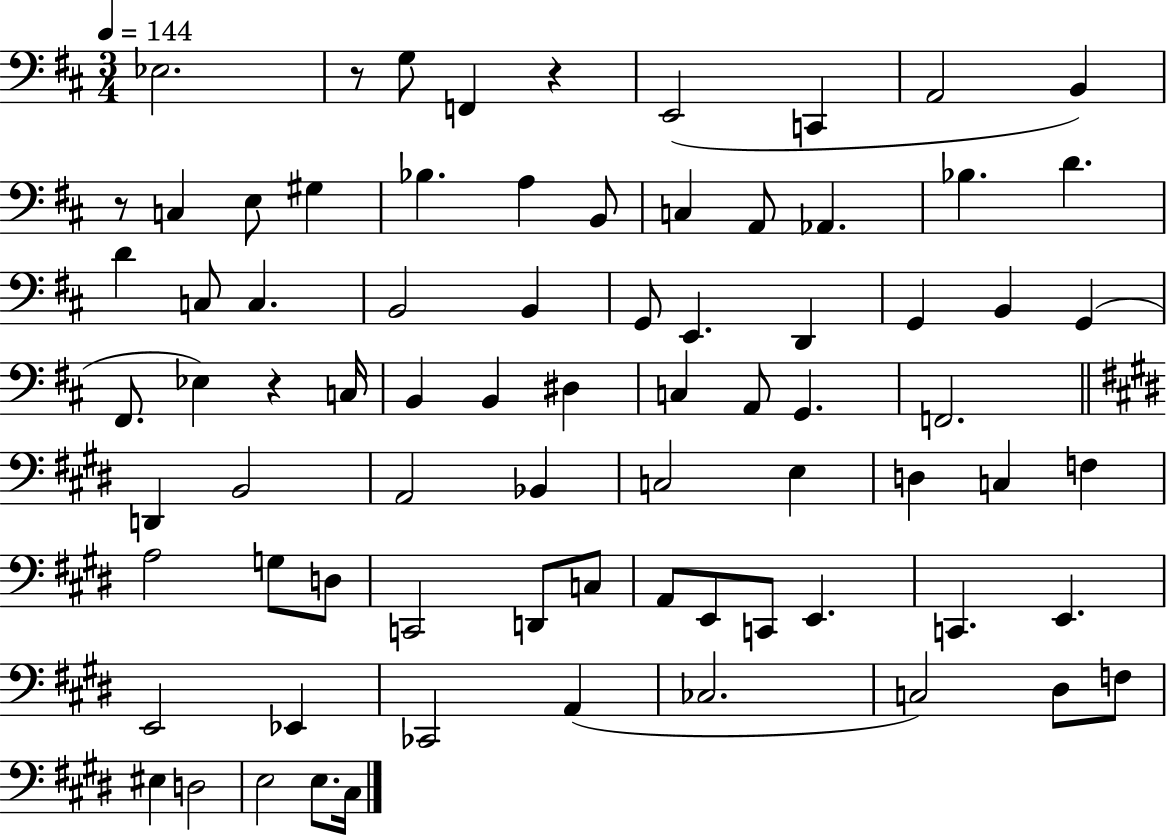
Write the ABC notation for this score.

X:1
T:
M:3/4
L:1/8
Q:1/4=144
K:D clef=bass
_E,6 | z G, =F,,2 z2 | (E,,4 =C,,2 | A,,4 B,,2) |
z =C,2 E, ^G,2 | _B,3 A,2 =B,, | =C,2 A,, _A,,3 | _B,3 D3 |
D2 =C, =C,3 | B,,4 B,,2 | G,, E,,3 D,,2 | G,,2 B,,2 (G,,2 |
F,,3/2 _E,2) z2 =C,/2 | B,,2 B,,2 ^D,2 | =C,2 A,, G,,3 | =F,,6 ||
K:E clef=bass
=D,,2 B,,4 | A,,4 _B,,2 | =C,4 E,2 | =D,2 =C,2 =F,2 |
A,4 =G, =D, | =C,,4 =D,, =C, | A,, E,, =C,, E,,3 | =C,,3 E,,3 |
E,,4 _E,,2 | _C,,4 (A,,2 | _C,6 | =C,4) D, =F, |
^E,2 =D,4 | E,4 E,3/2 C,/2 |]